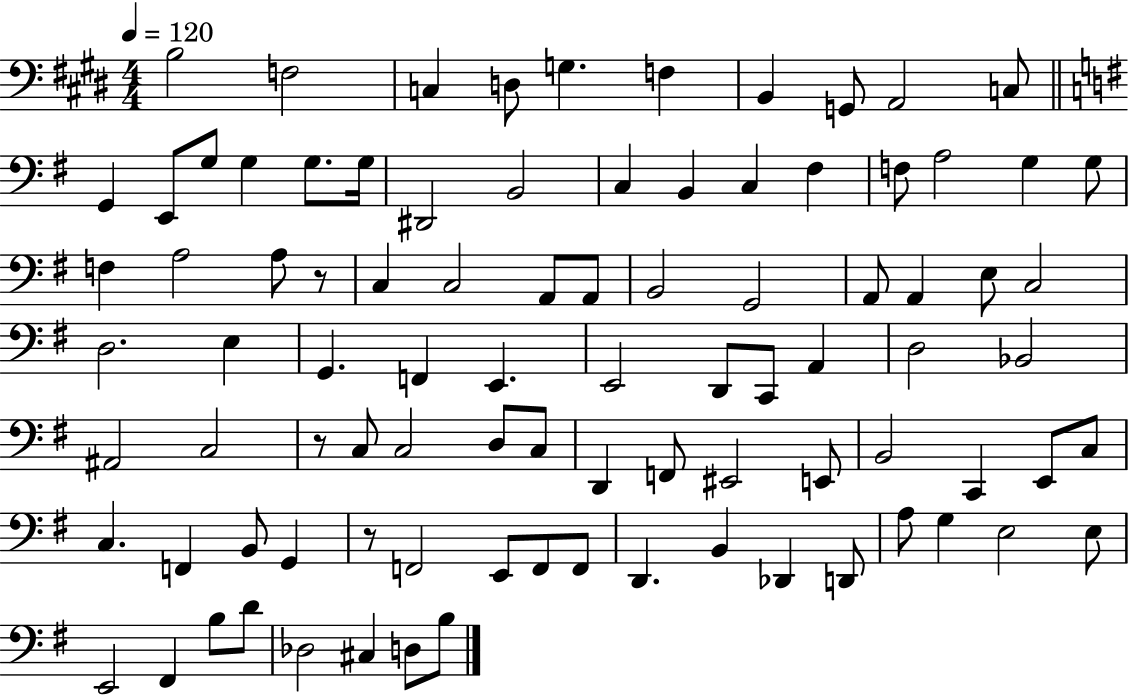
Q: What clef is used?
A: bass